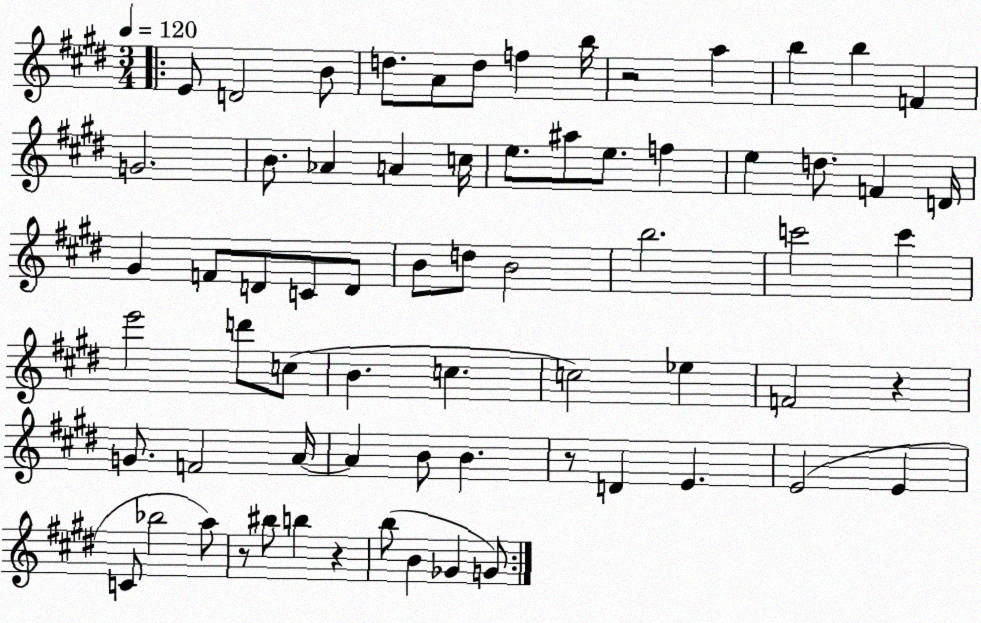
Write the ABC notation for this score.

X:1
T:
M:3/4
L:1/8
Q:1/4=120
K:E
|: E =D4 B | =d3/2 A =d =f2 b/2 | z4 a2 | b2 b2 =F2 |
=G6 | B3/2 _A2 =A2 =c/2 | e3/2 ^a e3/2 =f2 | e2 =d3/2 =F2 =D/2 |
G2 =F =D =C =D | B =d B4 | b6 | =c'4 =c'2 |
e'4 =d' (=c | B3 =c3 | =c4) _e2 | =F4 z2 |
=G3/2 =F4 A/2- | A2 B B3 | z =D2 E3 | (E4 E2 |
=C _b4 a) | z ^b =b2 z2 | (b B2 _G2 =G) :|